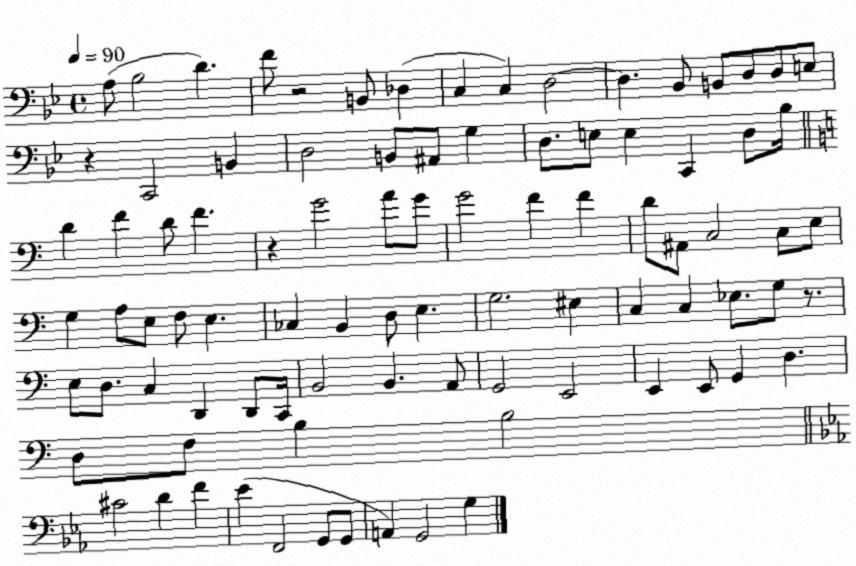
X:1
T:
M:C
L:1/8
Q:1/4=90
K:Bb clef=bass
(A, B,4 D3) | F z4 =B,, (_D,2 | C,2 C,2) D,4- | D,3 B,, =B,, D, D, =E, |
z2 C,,4 =B,,2 | D,4 =B,, ^A,, G,2 | D,3/2 =E, =E,2 C,,2 D, B,/2 ||
K:Am clef=bass
D2 F2 D F3 | z2 G4 A G | G4 F2 F2 | D ^A,, C,4 C, E, |
G,2 A, E, F, E,3 | _C,2 B,,2 D, E,3 | G,6 ^E,2 | C,2 C,2 _E,3/2 G, z3/2 |
E, D,3/2 C,2 D,,2 D,, C,,/2 | B,,4 B,,3 A,, | G,,4 E,,4 | E,,2 E,, G,,2 D,3 |
D, F, B,2 B,4 ||
K:Cm clef=bass
^C4 D2 F2 | (E2 F,,4 G,, G,, | =A,,2) G,,4 G,2 |]